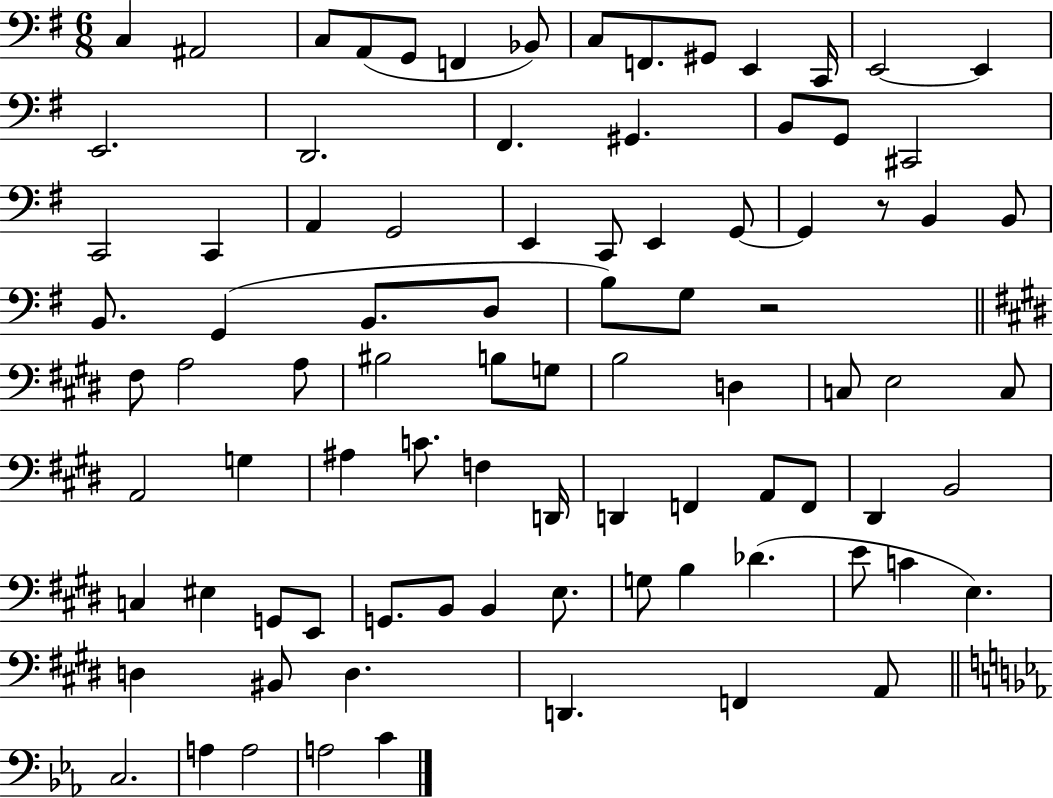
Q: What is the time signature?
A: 6/8